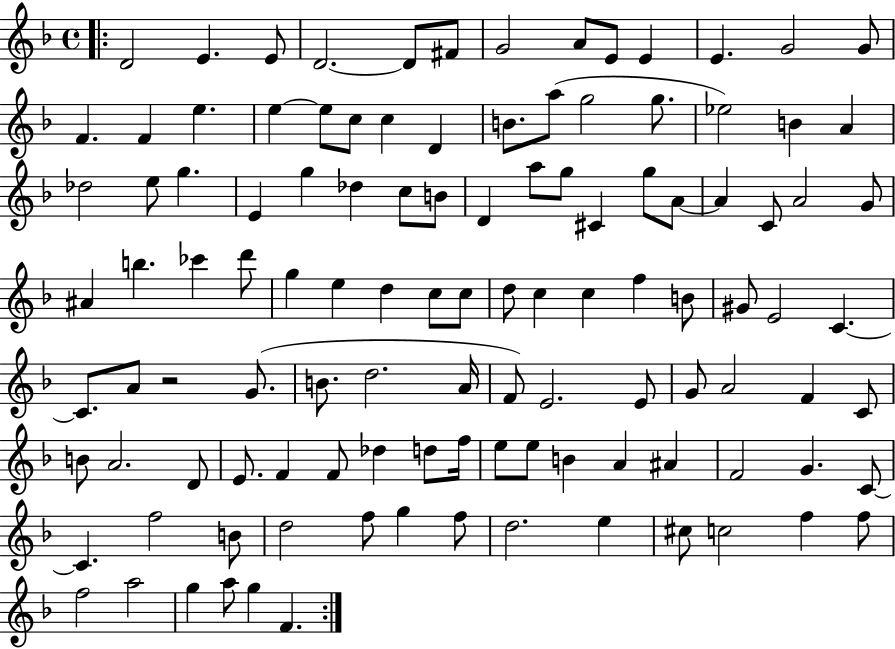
{
  \clef treble
  \time 4/4
  \defaultTimeSignature
  \key f \major
  \repeat volta 2 { \bar ".|:" d'2 e'4. e'8 | d'2.~ d'8 fis'8 | g'2 a'8 e'8 e'4 | e'4. g'2 g'8 | \break f'4. f'4 e''4. | e''4~ e''8 c''8 c''4 d'4 | b'8. a''8( g''2 g''8. | ees''2) b'4 a'4 | \break des''2 e''8 g''4. | e'4 g''4 des''4 c''8 b'8 | d'4 a''8 g''8 cis'4 g''8 a'8~ | a'4 c'8 a'2 g'8 | \break ais'4 b''4. ces'''4 d'''8 | g''4 e''4 d''4 c''8 c''8 | d''8 c''4 c''4 f''4 b'8 | gis'8 e'2 c'4.~ | \break c'8. a'8 r2 g'8.( | b'8. d''2. a'16 | f'8) e'2. e'8 | g'8 a'2 f'4 c'8 | \break b'8 a'2. d'8 | e'8. f'4 f'8 des''4 d''8 f''16 | e''8 e''8 b'4 a'4 ais'4 | f'2 g'4. c'8~ | \break c'4. f''2 b'8 | d''2 f''8 g''4 f''8 | d''2. e''4 | cis''8 c''2 f''4 f''8 | \break f''2 a''2 | g''4 a''8 g''4 f'4. | }
}